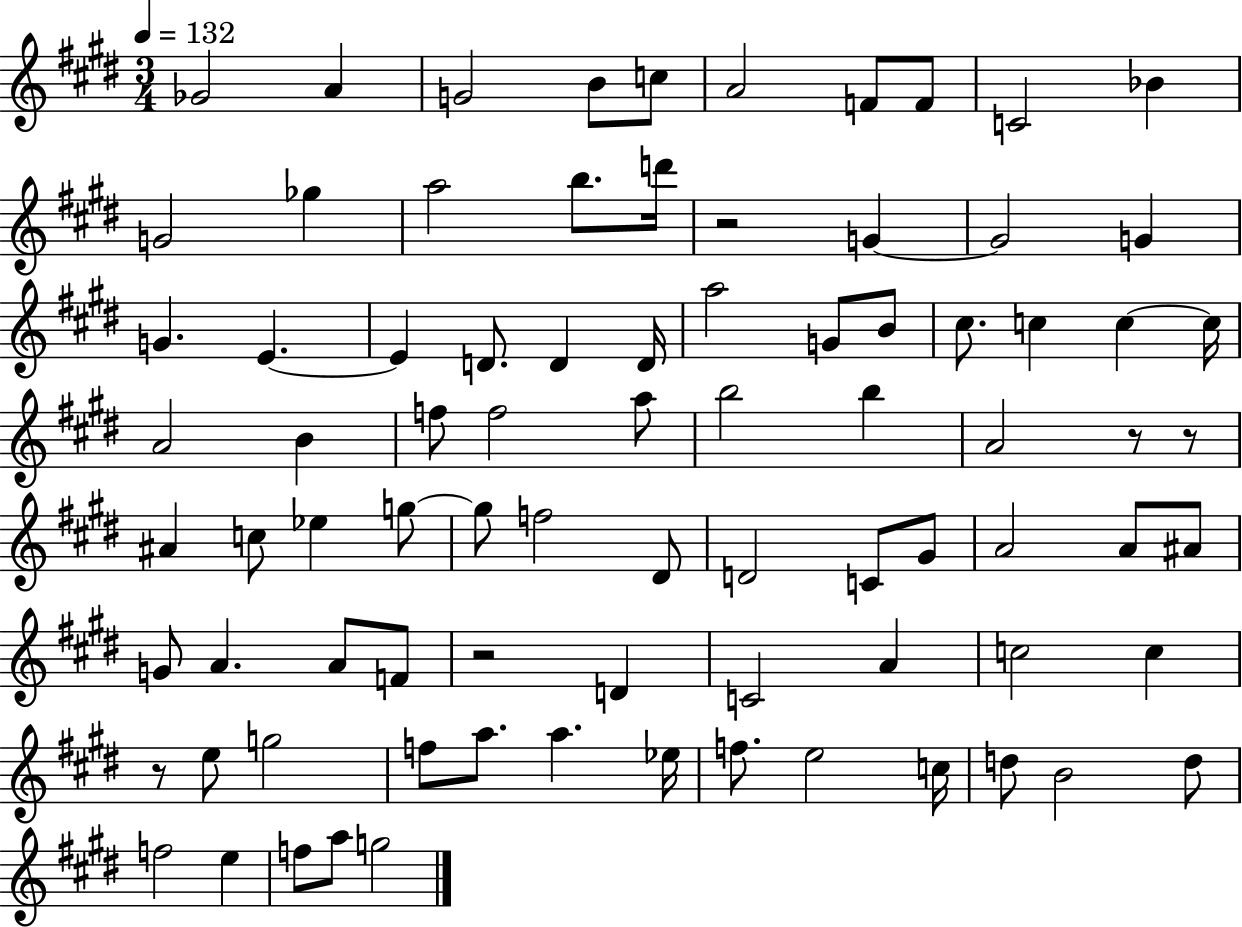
X:1
T:
M:3/4
L:1/8
Q:1/4=132
K:E
_G4 A2 | =G4 B =c | A4 =F =F | =C4 _B2 |
=G4 _g2 | a4 b3/2 =d'/2 | z4 =G2- | =G4 =G2 |
=G3 E3- | E2 =D3/2 =D2 =D/2 | a4 =G B | c3/2 =c2 =c2- =c/2 |
A4 B2 | =f =f4 a | b4 b2 | A4 z z |
^A2 =c _e2 =g- | =g =f4 D | =D4 =C G | A4 A ^A |
=G A3 A =F | z4 =D2 | =C4 A2 | =c4 =c2 |
z e =g4 | =f a3/2 a3 _e/2 | =f3/2 e4 =c/2 | =d B4 =d |
=f4 e2 | =f a =g4 |]